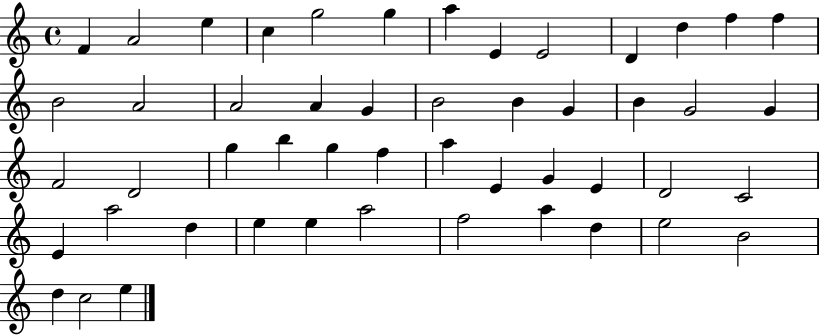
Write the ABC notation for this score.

X:1
T:
M:C
L:1/8
K:C
F2 A4 e2 | c2 g4 g2 | a2 E2 E4 | D2 d2 f2 f2 |
B4 A4 | A4 A2 G2 | B4 B2 G2 | B2 G4 G2 |
F4 D4 | g2 b2 g2 f2 | a2 E2 G2 E2 | D4 C4 |
E2 a4 d2 | e2 e2 a4 | f4 a2 d2 | e4 B4 |
d2 c4 e2 |]